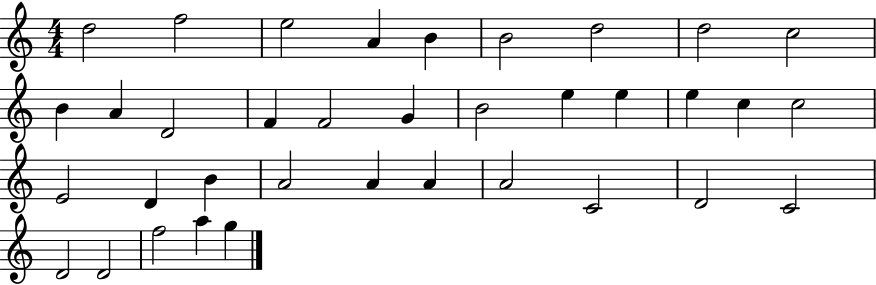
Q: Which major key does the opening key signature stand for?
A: C major